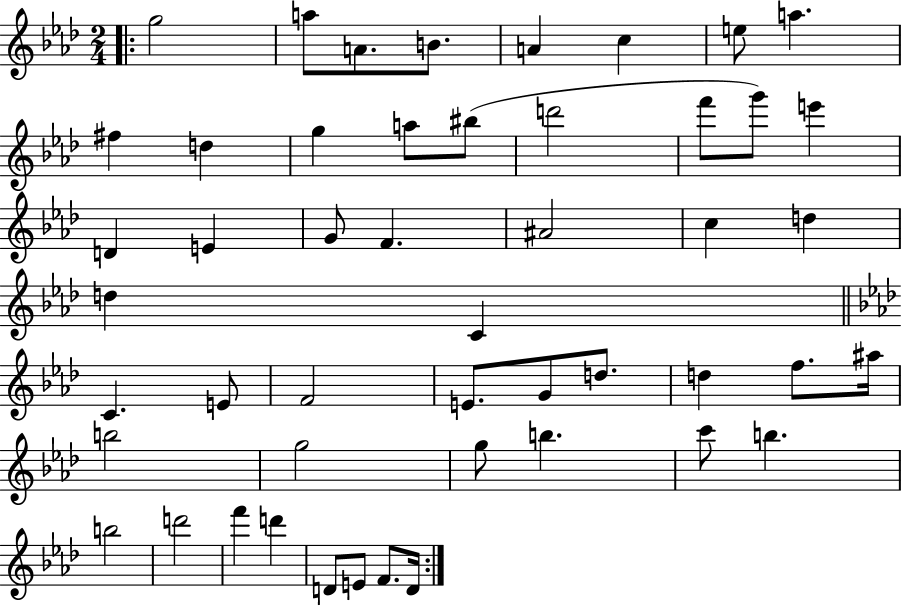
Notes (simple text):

G5/h A5/e A4/e. B4/e. A4/q C5/q E5/e A5/q. F#5/q D5/q G5/q A5/e B#5/e D6/h F6/e G6/e E6/q D4/q E4/q G4/e F4/q. A#4/h C5/q D5/q D5/q C4/q C4/q. E4/e F4/h E4/e. G4/e D5/e. D5/q F5/e. A#5/s B5/h G5/h G5/e B5/q. C6/e B5/q. B5/h D6/h F6/q D6/q D4/e E4/e F4/e. D4/s